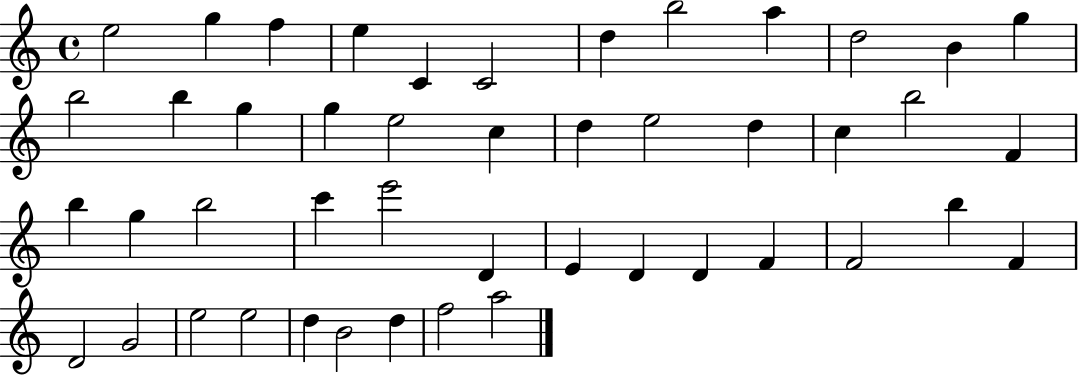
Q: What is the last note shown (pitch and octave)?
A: A5